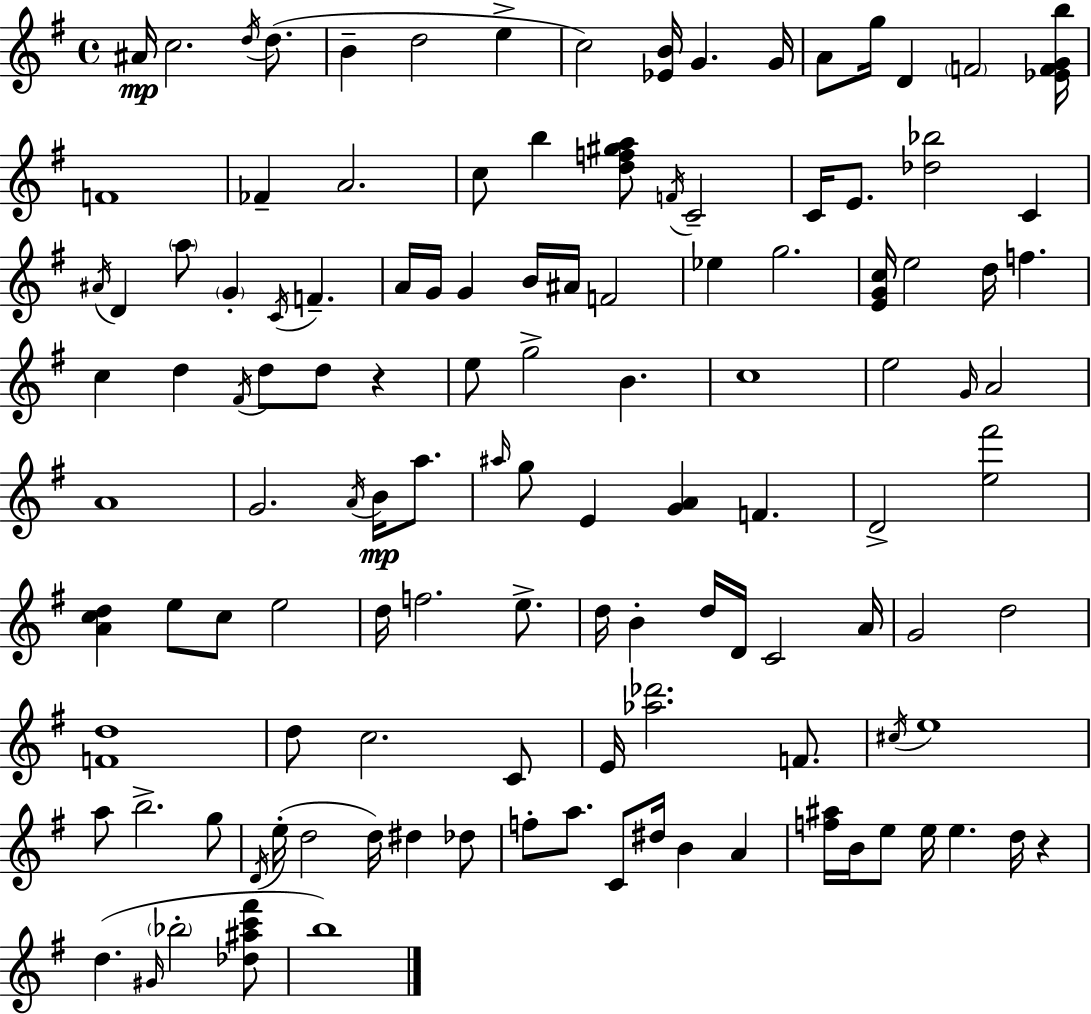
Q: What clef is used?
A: treble